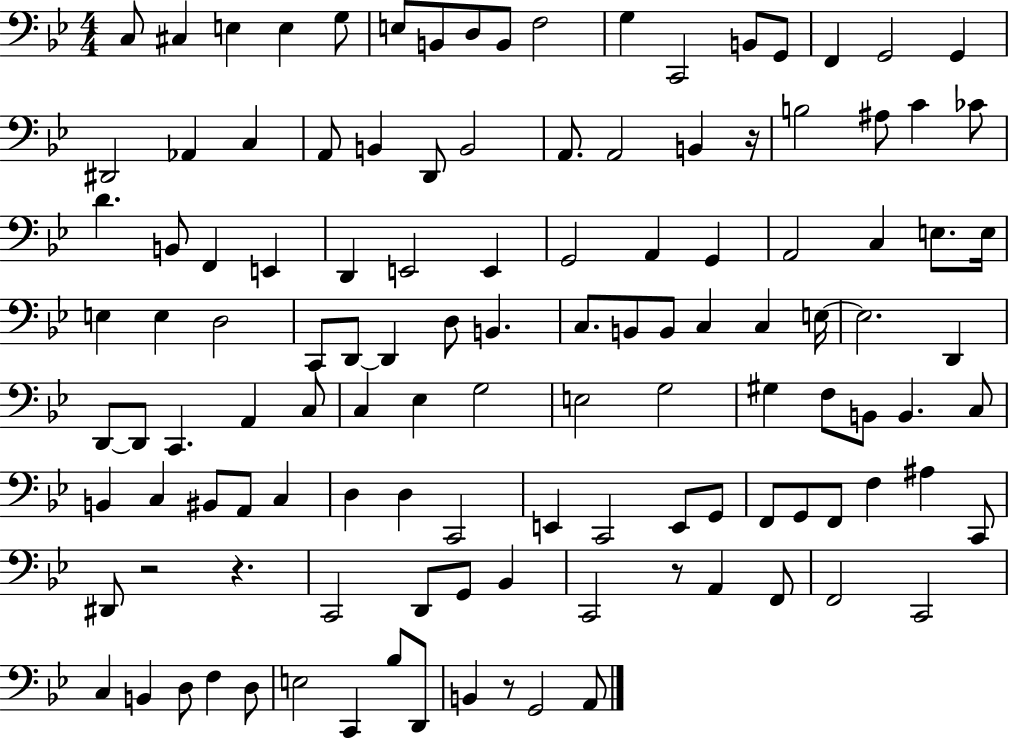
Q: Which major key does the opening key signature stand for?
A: Bb major